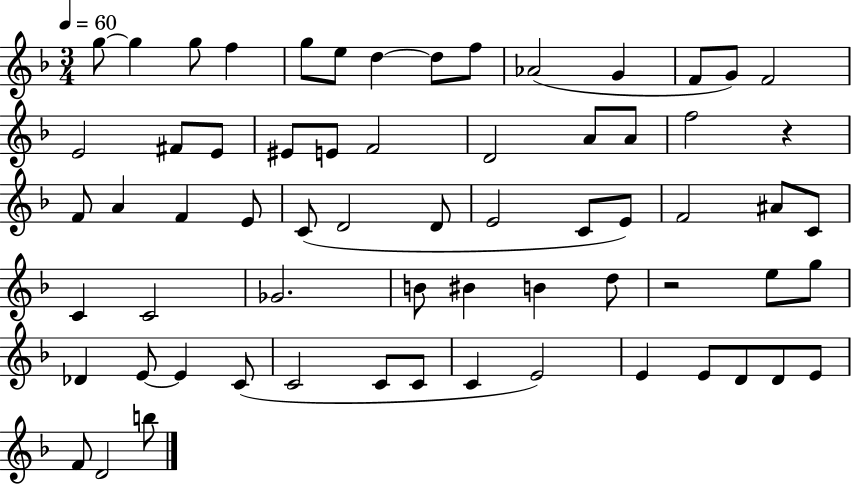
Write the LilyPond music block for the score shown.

{
  \clef treble
  \numericTimeSignature
  \time 3/4
  \key f \major
  \tempo 4 = 60
  g''8~ g''4 g''8 f''4 | g''8 e''8 d''4~ d''8 f''8 | aes'2( g'4 | f'8 g'8) f'2 | \break e'2 fis'8 e'8 | eis'8 e'8 f'2 | d'2 a'8 a'8 | f''2 r4 | \break f'8 a'4 f'4 e'8 | c'8( d'2 d'8 | e'2 c'8 e'8) | f'2 ais'8 c'8 | \break c'4 c'2 | ges'2. | b'8 bis'4 b'4 d''8 | r2 e''8 g''8 | \break des'4 e'8~ e'4 c'8( | c'2 c'8 c'8 | c'4 e'2) | e'4 e'8 d'8 d'8 e'8 | \break f'8 d'2 b''8 | \bar "|."
}